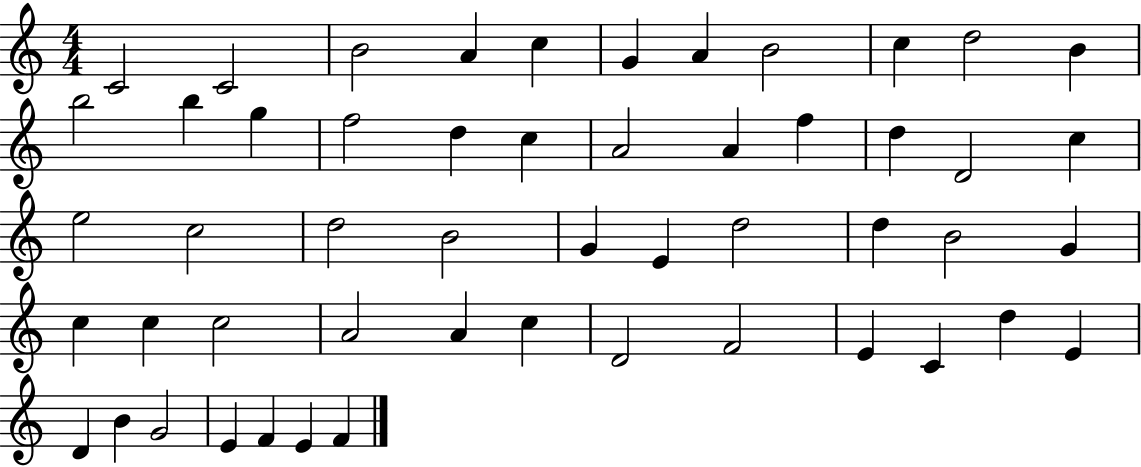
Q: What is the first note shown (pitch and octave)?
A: C4